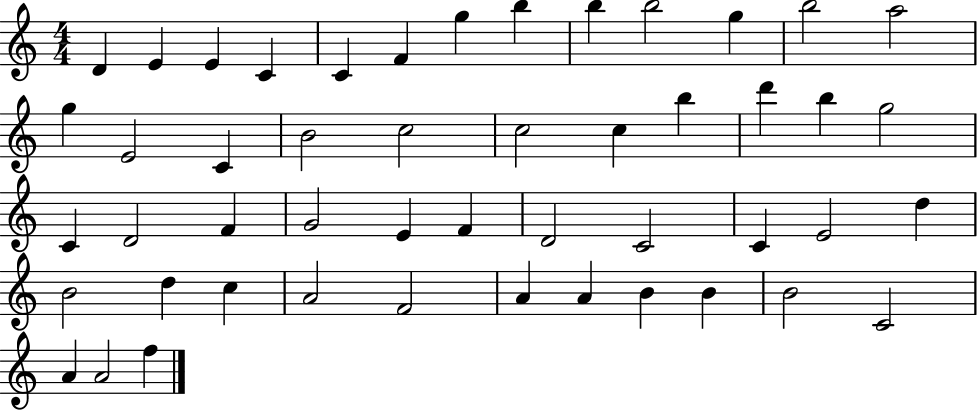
X:1
T:
M:4/4
L:1/8
K:C
D2 E2 E2 C2 | C2 F2 g2 b2 | b2 b4 g2 | b4 a4 |
g2 E4 C2 | B4 c4 | c4 c2 b2 | d'2 b2 g4 |
C2 D4 F2 | G4 E2 F2 | D4 C4 | C2 E4 d2 |
B4 d2 c2 | A4 F4 | A2 A2 B2 B2 | B4 C4 |
A2 A4 f2 |]